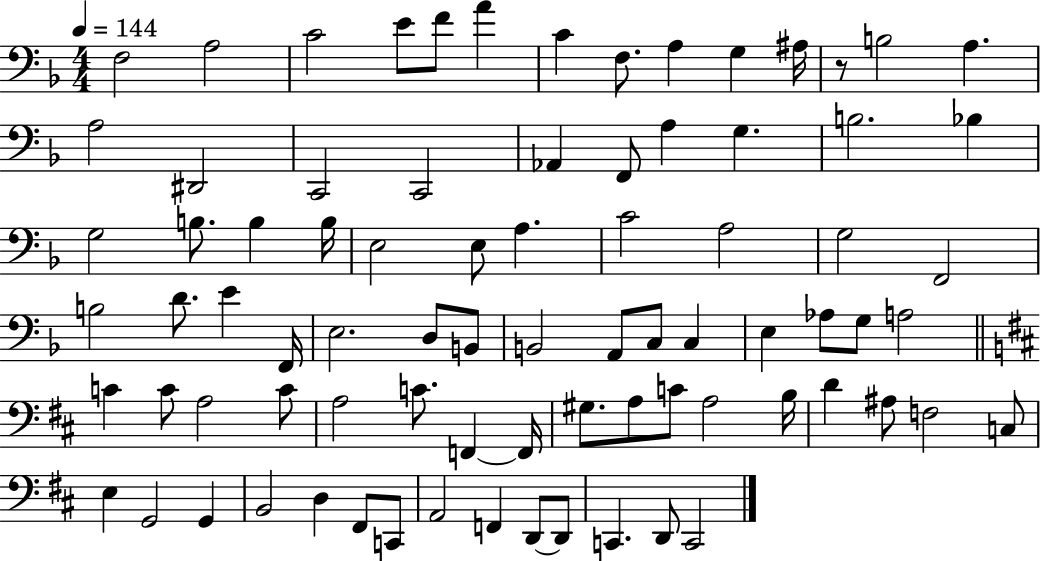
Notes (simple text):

F3/h A3/h C4/h E4/e F4/e A4/q C4/q F3/e. A3/q G3/q A#3/s R/e B3/h A3/q. A3/h D#2/h C2/h C2/h Ab2/q F2/e A3/q G3/q. B3/h. Bb3/q G3/h B3/e. B3/q B3/s E3/h E3/e A3/q. C4/h A3/h G3/h F2/h B3/h D4/e. E4/q F2/s E3/h. D3/e B2/e B2/h A2/e C3/e C3/q E3/q Ab3/e G3/e A3/h C4/q C4/e A3/h C4/e A3/h C4/e. F2/q F2/s G#3/e. A3/e C4/e A3/h B3/s D4/q A#3/e F3/h C3/e E3/q G2/h G2/q B2/h D3/q F#2/e C2/e A2/h F2/q D2/e D2/e C2/q. D2/e C2/h